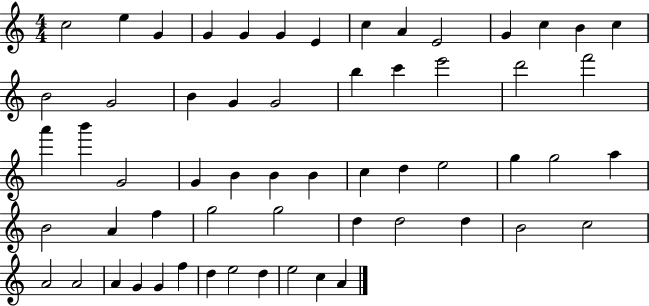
{
  \clef treble
  \numericTimeSignature
  \time 4/4
  \key c \major
  c''2 e''4 g'4 | g'4 g'4 g'4 e'4 | c''4 a'4 e'2 | g'4 c''4 b'4 c''4 | \break b'2 g'2 | b'4 g'4 g'2 | b''4 c'''4 e'''2 | d'''2 f'''2 | \break a'''4 b'''4 g'2 | g'4 b'4 b'4 b'4 | c''4 d''4 e''2 | g''4 g''2 a''4 | \break b'2 a'4 f''4 | g''2 g''2 | d''4 d''2 d''4 | b'2 c''2 | \break a'2 a'2 | a'4 g'4 g'4 f''4 | d''4 e''2 d''4 | e''2 c''4 a'4 | \break \bar "|."
}